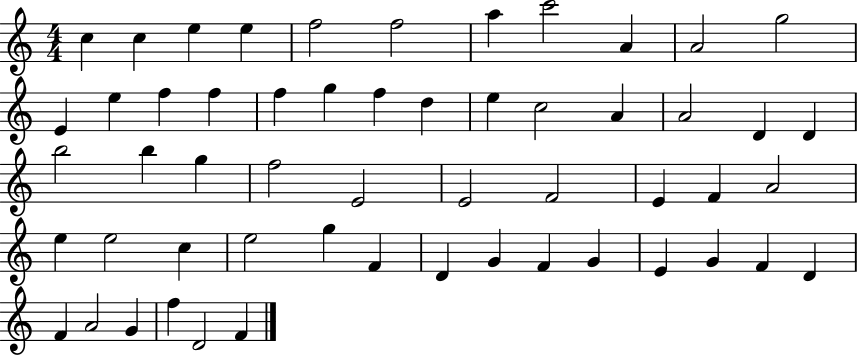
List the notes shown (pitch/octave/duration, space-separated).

C5/q C5/q E5/q E5/q F5/h F5/h A5/q C6/h A4/q A4/h G5/h E4/q E5/q F5/q F5/q F5/q G5/q F5/q D5/q E5/q C5/h A4/q A4/h D4/q D4/q B5/h B5/q G5/q F5/h E4/h E4/h F4/h E4/q F4/q A4/h E5/q E5/h C5/q E5/h G5/q F4/q D4/q G4/q F4/q G4/q E4/q G4/q F4/q D4/q F4/q A4/h G4/q F5/q D4/h F4/q